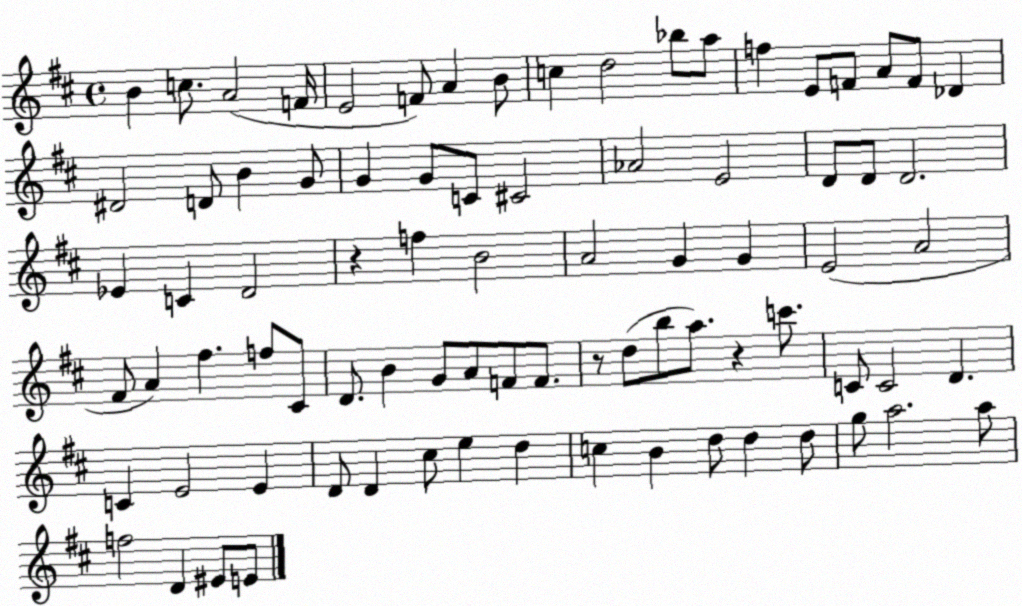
X:1
T:
M:C
L:1/8
K:D
B2 =c3/2 (A4 =F/2 | E4 =F) A2 B | =c2 d4 _b a | =f2 E =F A =F _D2 |
^D4 =D B2 G | G2 G =C ^C4 | _A4 E4 | D D D6 |
_E2 =C2 D4 | z2 =f2 B4 | A4 G2 G2 | (E4 A4 |
F A2) f3 =f C | D3/2 B2 G A =F =F3/2 | z (d b a3/2) z2 =c'3/2 | =C =C4 D3 |
=C2 E4 E2 | D D2 c e2 d2 | =c2 B2 d d2 d | g a6 a |
=f4 D2 ^E =E |]